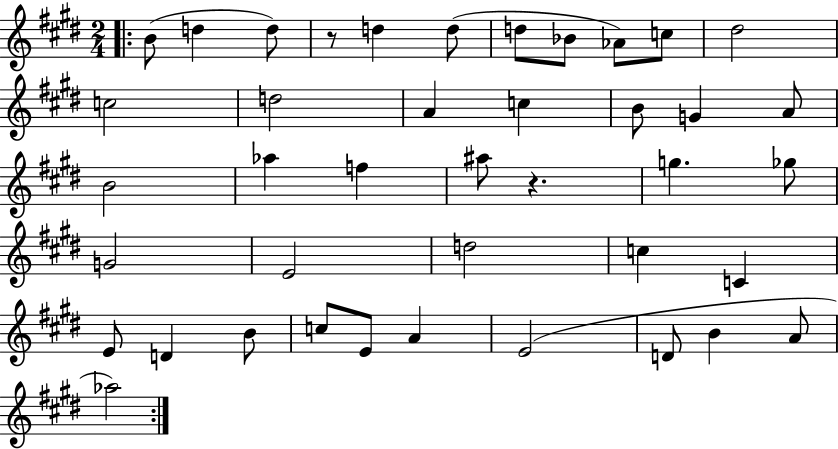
{
  \clef treble
  \numericTimeSignature
  \time 2/4
  \key e \major
  \repeat volta 2 { \bar ".|:" b'8( d''4 d''8) | r8 d''4 d''8( | d''8 bes'8 aes'8) c''8 | dis''2 | \break c''2 | d''2 | a'4 c''4 | b'8 g'4 a'8 | \break b'2 | aes''4 f''4 | ais''8 r4. | g''4. ges''8 | \break g'2 | e'2 | d''2 | c''4 c'4 | \break e'8 d'4 b'8 | c''8 e'8 a'4 | e'2( | d'8 b'4 a'8 | \break aes''2) | }
}